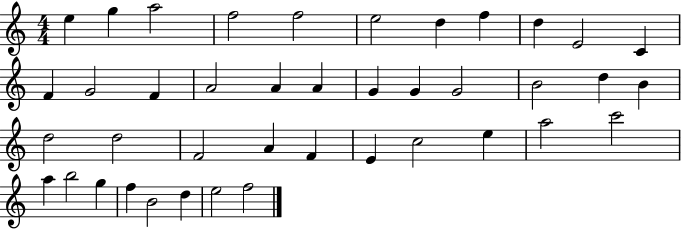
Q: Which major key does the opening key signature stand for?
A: C major